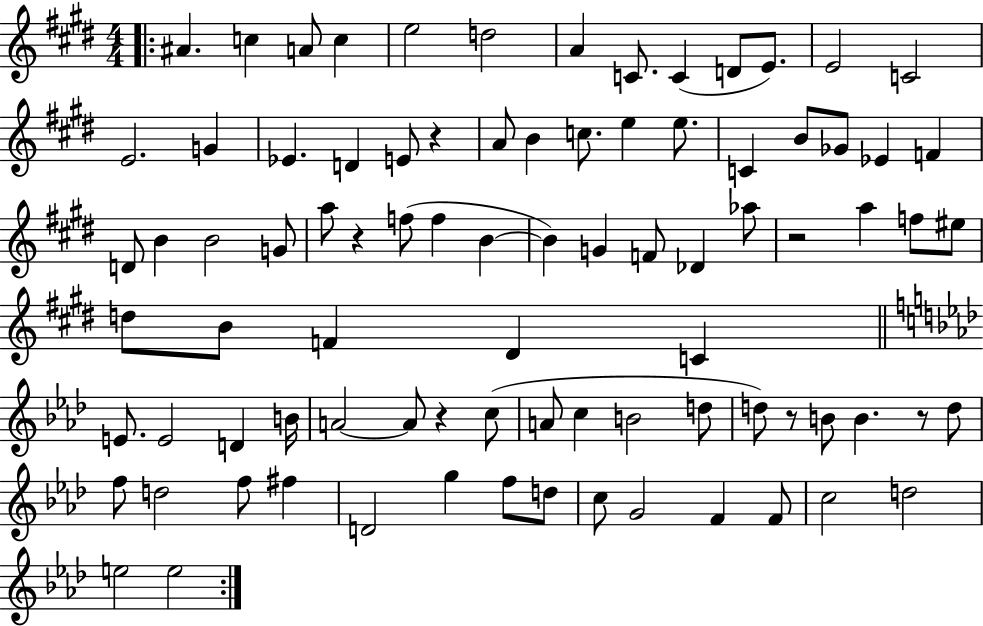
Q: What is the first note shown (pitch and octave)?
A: A#4